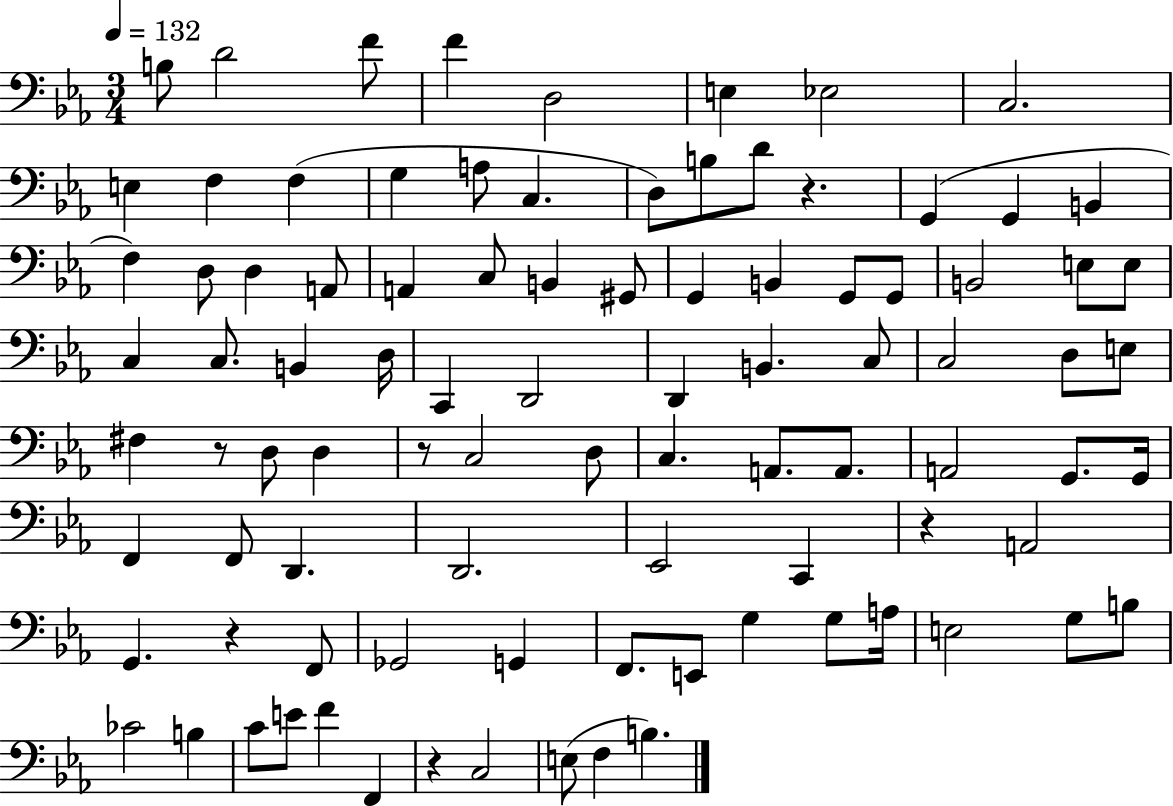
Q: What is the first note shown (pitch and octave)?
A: B3